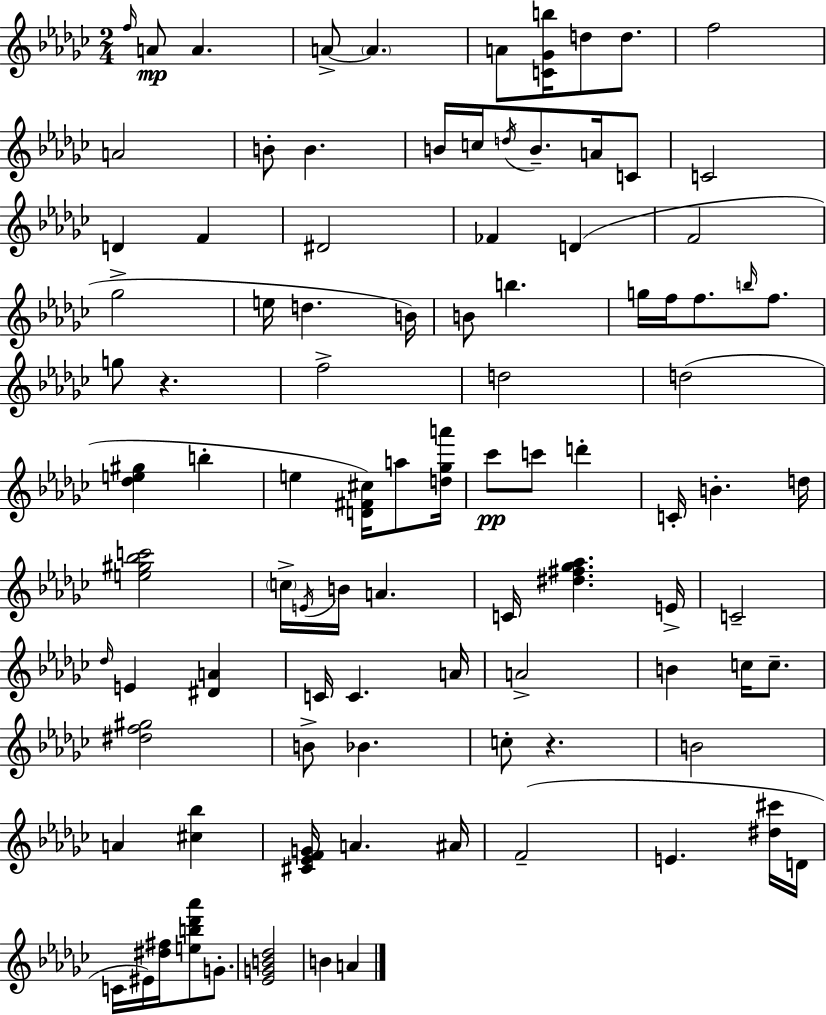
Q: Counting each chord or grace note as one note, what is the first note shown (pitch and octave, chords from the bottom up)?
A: F5